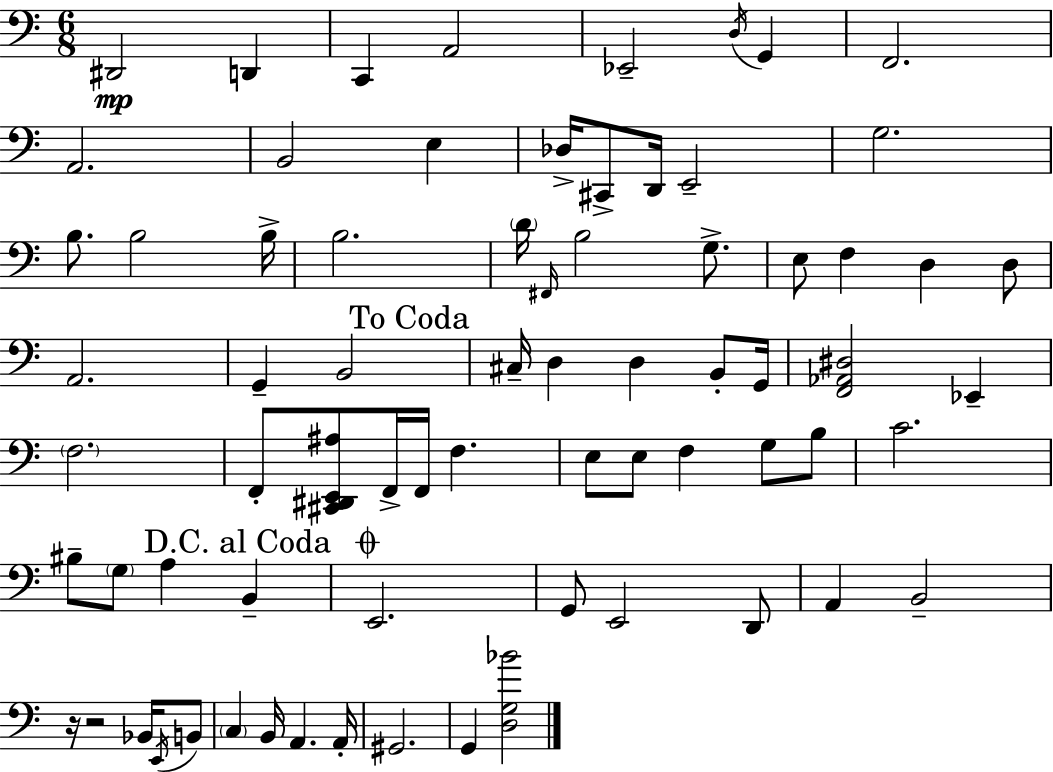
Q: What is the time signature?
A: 6/8